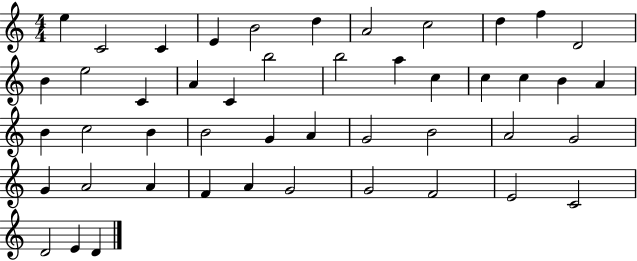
X:1
T:
M:4/4
L:1/8
K:C
e2 C4 C2 | E2 B4 d2 | A4 c4 | d2 f2 D4 |
B2 e4 C2 | A2 C2 b4 | b4 a2 c2 | c2 c2 B2 A2 |
B2 c4 B2 | B4 G2 A2 | G4 B4 | A4 G4 |
G2 A4 A2 | F2 A2 G4 | G4 F4 | E4 C4 |
D4 E2 D2 |]